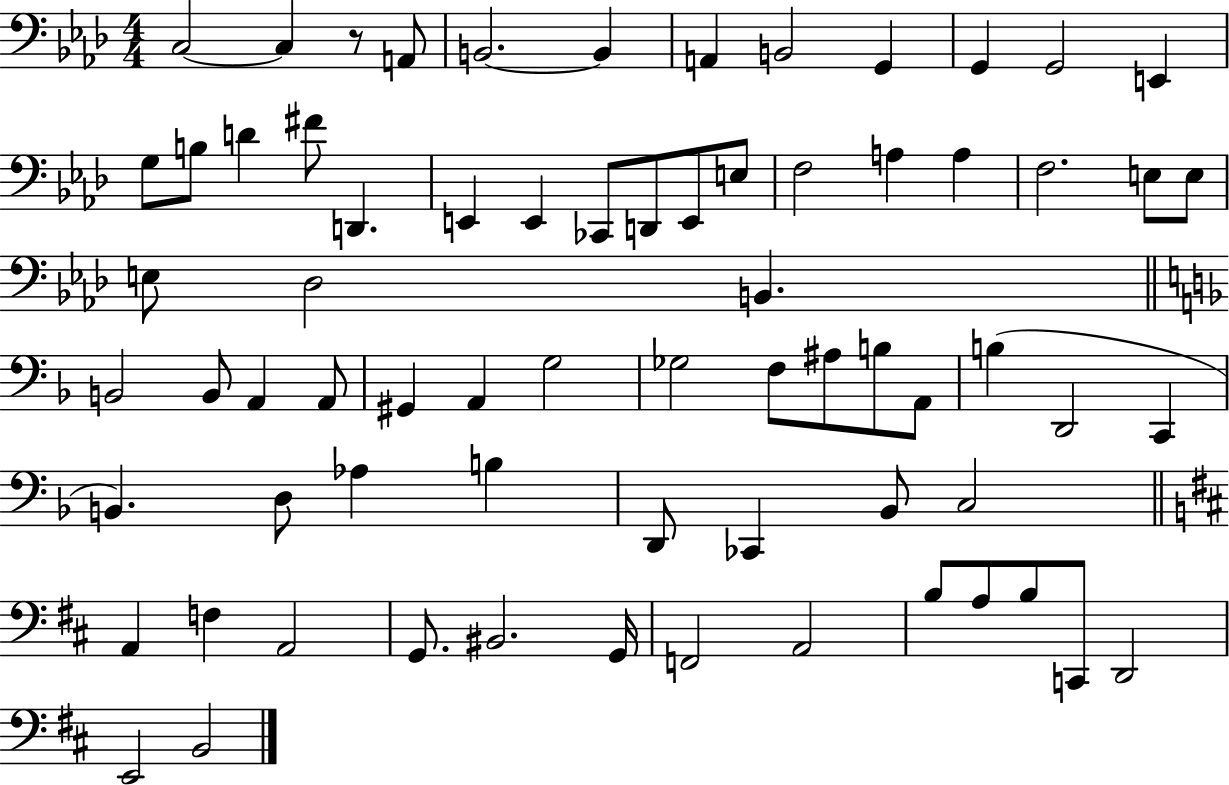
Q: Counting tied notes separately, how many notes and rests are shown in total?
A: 70